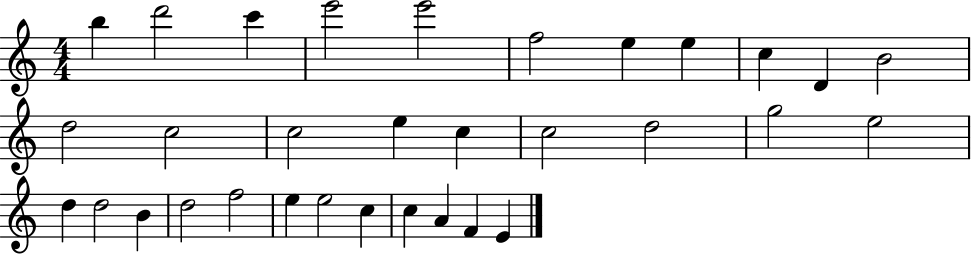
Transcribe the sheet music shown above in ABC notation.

X:1
T:
M:4/4
L:1/8
K:C
b2 d'4 c'2 | e'4 e'4 | f4 e2 e2 | c2 D2 B4 |
d4 c4 | c4 e2 c2 | c4 d4 | g4 e4 |
d2 d4 B2 | d4 f4 | e2 e4 c2 | c2 A2 F2 E2 |]